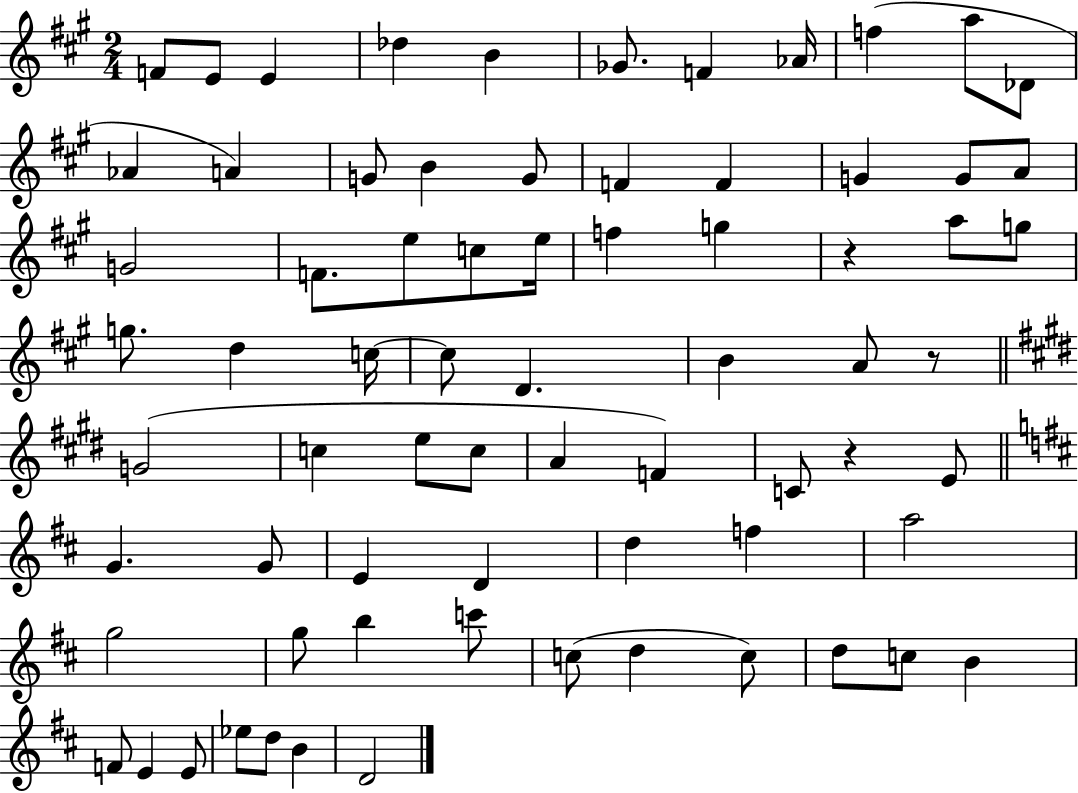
X:1
T:
M:2/4
L:1/8
K:A
=F E E2 | _d2 B2 | _G3/2 =F2 _A/2 | (=f2 a _D |
_A2 =A2) | =G B2 =G | =F2 =F2 | =G2 =G A |
=G4 | =F3/2 e =c e/2 | =f2 =g2 | z2 a =g |
=g3/2 d2 =c/2- | =c D3 | B2 A z ||
K:E
(=G4 | =c2 e =c | A2 =F2) | =C z2 E ||
K:D
G3 G | E2 D2 | d2 =f2 | a4 |
g4 | g b2 =c' | (=c d2 =c) | d =c B2 |
=F E2 E | _e d B2 | D4 |]